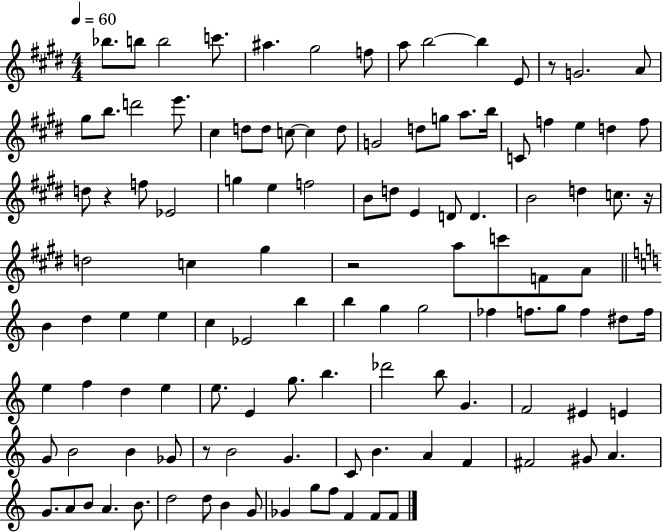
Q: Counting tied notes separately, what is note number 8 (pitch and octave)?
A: A5